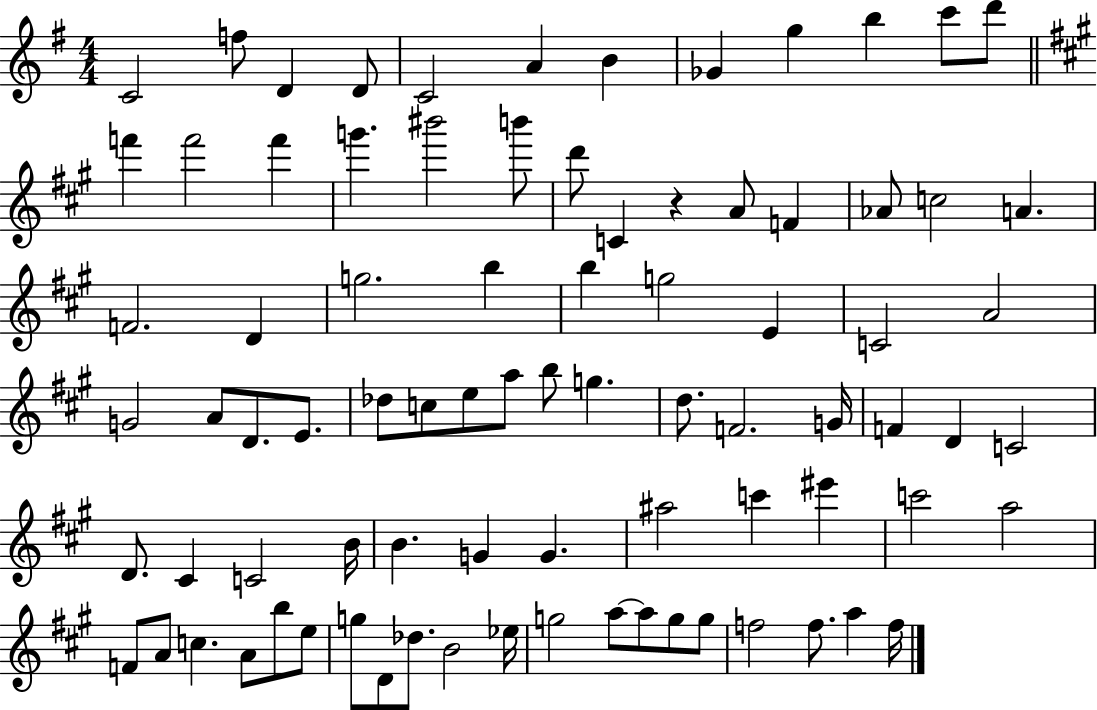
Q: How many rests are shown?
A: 1